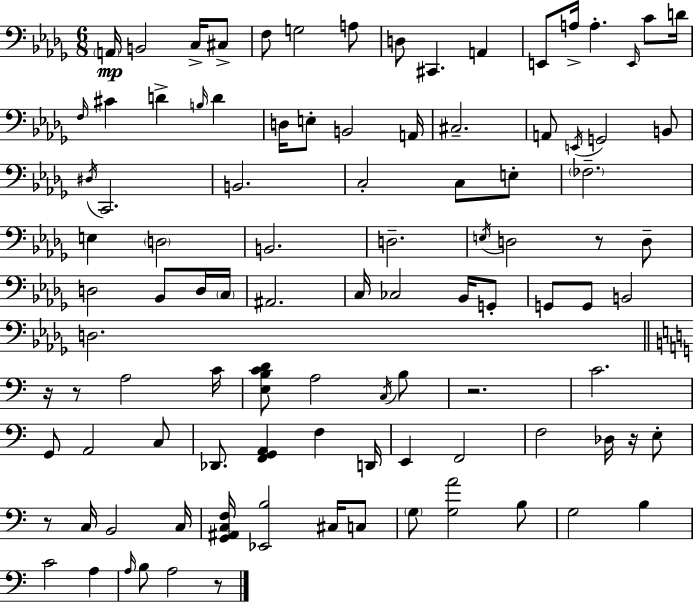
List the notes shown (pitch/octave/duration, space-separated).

A2/s B2/h C3/s C#3/e F3/e G3/h A3/e D3/e C#2/q. A2/q E2/e A3/s A3/q. {E2/s} C4/e D4/s {F3/s} C#4/q D4/q {B3/s} D4/q D3/s E3/e B2/h A2/s C#3/h. A2/e {E2/s} G2/h B2/e {D#3/s} C2/h. B2/h. C3/h C3/e E3/e Fb3/h. E3/q D3/h B2/h. D3/h. {E3/s} D3/h R/e D3/e D3/h Bb2/e D3/s C3/s A#2/h. C3/s Cb3/h Bb2/s G2/e G2/e G2/e B2/h D3/h. R/s R/e A3/h C4/s [E3,B3,C4,D4]/e A3/h {C3/s} B3/e R/h. C4/h. G2/e A2/h C3/e Db2/e. [F2,G2,A2]/q F3/q D2/s E2/q F2/h F3/h Db3/s R/s E3/e R/e C3/s B2/h C3/s [G2,A#2,C3,F3]/s [Eb2,B3]/h C#3/s C3/e G3/e [G3,A4]/h B3/e G3/h B3/q C4/h A3/q {A3/s} B3/e A3/h R/e